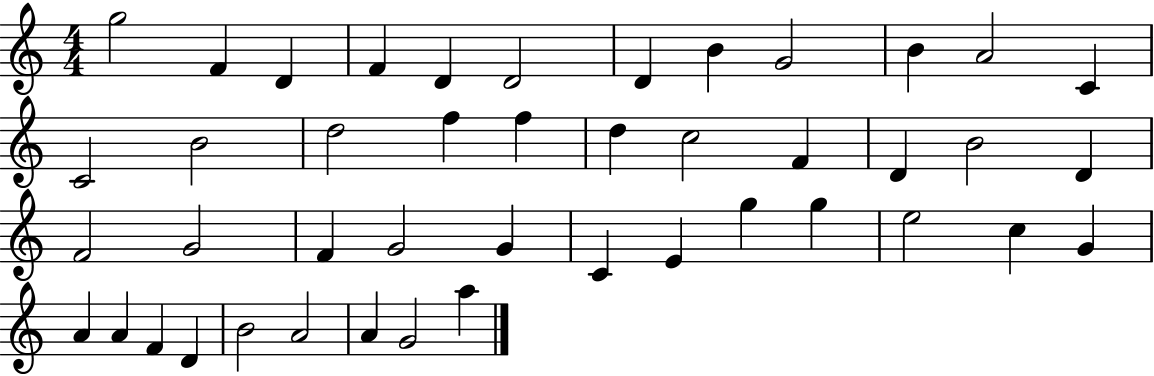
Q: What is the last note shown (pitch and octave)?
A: A5